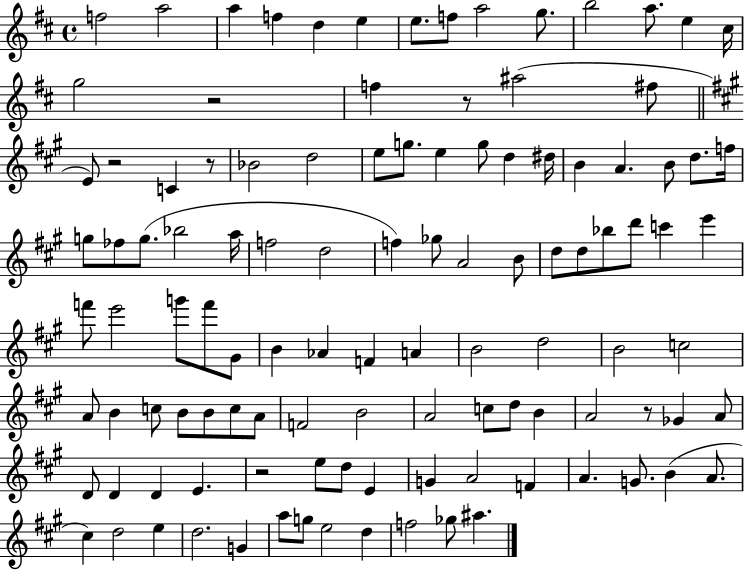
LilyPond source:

{
  \clef treble
  \time 4/4
  \defaultTimeSignature
  \key d \major
  f''2 a''2 | a''4 f''4 d''4 e''4 | e''8. f''8 a''2 g''8. | b''2 a''8. e''4 cis''16 | \break g''2 r2 | f''4 r8 ais''2( fis''8 | \bar "||" \break \key a \major e'8) r2 c'4 r8 | bes'2 d''2 | e''8 g''8. e''4 g''8 d''4 dis''16 | b'4 a'4. b'8 d''8. f''16 | \break g''8 fes''8 g''8.( bes''2 a''16 | f''2 d''2 | f''4) ges''8 a'2 b'8 | d''8 d''8 bes''8 d'''8 c'''4 e'''4 | \break f'''8 e'''2 g'''8 f'''8 gis'8 | b'4 aes'4 f'4 a'4 | b'2 d''2 | b'2 c''2 | \break a'8 b'4 c''8 b'8 b'8 c''8 a'8 | f'2 b'2 | a'2 c''8 d''8 b'4 | a'2 r8 ges'4 a'8 | \break d'8 d'4 d'4 e'4. | r2 e''8 d''8 e'4 | g'4 a'2 f'4 | a'4. g'8. b'4( a'8. | \break cis''4) d''2 e''4 | d''2. g'4 | a''8 g''8 e''2 d''4 | f''2 ges''8 ais''4. | \break \bar "|."
}